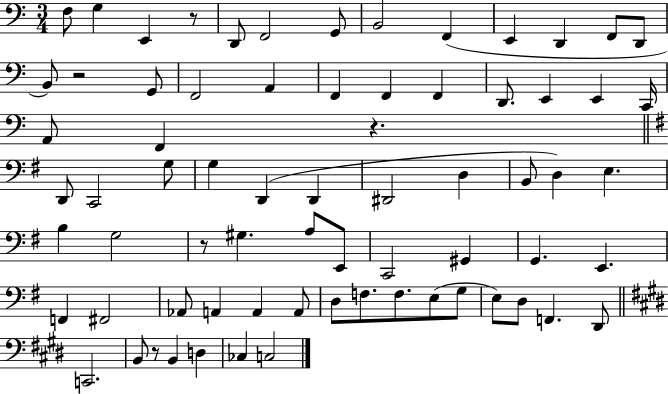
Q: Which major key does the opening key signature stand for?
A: C major